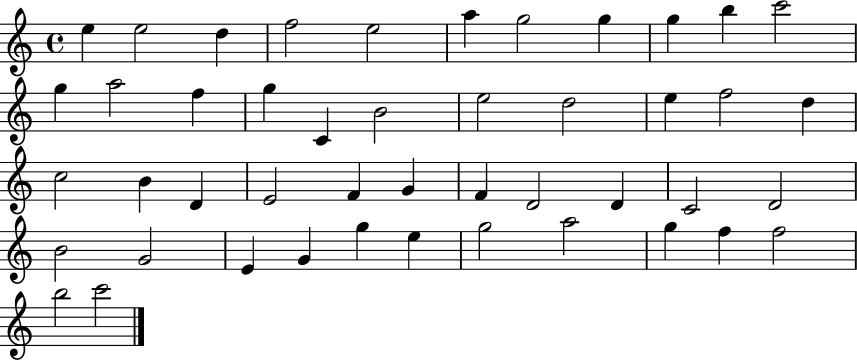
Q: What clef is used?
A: treble